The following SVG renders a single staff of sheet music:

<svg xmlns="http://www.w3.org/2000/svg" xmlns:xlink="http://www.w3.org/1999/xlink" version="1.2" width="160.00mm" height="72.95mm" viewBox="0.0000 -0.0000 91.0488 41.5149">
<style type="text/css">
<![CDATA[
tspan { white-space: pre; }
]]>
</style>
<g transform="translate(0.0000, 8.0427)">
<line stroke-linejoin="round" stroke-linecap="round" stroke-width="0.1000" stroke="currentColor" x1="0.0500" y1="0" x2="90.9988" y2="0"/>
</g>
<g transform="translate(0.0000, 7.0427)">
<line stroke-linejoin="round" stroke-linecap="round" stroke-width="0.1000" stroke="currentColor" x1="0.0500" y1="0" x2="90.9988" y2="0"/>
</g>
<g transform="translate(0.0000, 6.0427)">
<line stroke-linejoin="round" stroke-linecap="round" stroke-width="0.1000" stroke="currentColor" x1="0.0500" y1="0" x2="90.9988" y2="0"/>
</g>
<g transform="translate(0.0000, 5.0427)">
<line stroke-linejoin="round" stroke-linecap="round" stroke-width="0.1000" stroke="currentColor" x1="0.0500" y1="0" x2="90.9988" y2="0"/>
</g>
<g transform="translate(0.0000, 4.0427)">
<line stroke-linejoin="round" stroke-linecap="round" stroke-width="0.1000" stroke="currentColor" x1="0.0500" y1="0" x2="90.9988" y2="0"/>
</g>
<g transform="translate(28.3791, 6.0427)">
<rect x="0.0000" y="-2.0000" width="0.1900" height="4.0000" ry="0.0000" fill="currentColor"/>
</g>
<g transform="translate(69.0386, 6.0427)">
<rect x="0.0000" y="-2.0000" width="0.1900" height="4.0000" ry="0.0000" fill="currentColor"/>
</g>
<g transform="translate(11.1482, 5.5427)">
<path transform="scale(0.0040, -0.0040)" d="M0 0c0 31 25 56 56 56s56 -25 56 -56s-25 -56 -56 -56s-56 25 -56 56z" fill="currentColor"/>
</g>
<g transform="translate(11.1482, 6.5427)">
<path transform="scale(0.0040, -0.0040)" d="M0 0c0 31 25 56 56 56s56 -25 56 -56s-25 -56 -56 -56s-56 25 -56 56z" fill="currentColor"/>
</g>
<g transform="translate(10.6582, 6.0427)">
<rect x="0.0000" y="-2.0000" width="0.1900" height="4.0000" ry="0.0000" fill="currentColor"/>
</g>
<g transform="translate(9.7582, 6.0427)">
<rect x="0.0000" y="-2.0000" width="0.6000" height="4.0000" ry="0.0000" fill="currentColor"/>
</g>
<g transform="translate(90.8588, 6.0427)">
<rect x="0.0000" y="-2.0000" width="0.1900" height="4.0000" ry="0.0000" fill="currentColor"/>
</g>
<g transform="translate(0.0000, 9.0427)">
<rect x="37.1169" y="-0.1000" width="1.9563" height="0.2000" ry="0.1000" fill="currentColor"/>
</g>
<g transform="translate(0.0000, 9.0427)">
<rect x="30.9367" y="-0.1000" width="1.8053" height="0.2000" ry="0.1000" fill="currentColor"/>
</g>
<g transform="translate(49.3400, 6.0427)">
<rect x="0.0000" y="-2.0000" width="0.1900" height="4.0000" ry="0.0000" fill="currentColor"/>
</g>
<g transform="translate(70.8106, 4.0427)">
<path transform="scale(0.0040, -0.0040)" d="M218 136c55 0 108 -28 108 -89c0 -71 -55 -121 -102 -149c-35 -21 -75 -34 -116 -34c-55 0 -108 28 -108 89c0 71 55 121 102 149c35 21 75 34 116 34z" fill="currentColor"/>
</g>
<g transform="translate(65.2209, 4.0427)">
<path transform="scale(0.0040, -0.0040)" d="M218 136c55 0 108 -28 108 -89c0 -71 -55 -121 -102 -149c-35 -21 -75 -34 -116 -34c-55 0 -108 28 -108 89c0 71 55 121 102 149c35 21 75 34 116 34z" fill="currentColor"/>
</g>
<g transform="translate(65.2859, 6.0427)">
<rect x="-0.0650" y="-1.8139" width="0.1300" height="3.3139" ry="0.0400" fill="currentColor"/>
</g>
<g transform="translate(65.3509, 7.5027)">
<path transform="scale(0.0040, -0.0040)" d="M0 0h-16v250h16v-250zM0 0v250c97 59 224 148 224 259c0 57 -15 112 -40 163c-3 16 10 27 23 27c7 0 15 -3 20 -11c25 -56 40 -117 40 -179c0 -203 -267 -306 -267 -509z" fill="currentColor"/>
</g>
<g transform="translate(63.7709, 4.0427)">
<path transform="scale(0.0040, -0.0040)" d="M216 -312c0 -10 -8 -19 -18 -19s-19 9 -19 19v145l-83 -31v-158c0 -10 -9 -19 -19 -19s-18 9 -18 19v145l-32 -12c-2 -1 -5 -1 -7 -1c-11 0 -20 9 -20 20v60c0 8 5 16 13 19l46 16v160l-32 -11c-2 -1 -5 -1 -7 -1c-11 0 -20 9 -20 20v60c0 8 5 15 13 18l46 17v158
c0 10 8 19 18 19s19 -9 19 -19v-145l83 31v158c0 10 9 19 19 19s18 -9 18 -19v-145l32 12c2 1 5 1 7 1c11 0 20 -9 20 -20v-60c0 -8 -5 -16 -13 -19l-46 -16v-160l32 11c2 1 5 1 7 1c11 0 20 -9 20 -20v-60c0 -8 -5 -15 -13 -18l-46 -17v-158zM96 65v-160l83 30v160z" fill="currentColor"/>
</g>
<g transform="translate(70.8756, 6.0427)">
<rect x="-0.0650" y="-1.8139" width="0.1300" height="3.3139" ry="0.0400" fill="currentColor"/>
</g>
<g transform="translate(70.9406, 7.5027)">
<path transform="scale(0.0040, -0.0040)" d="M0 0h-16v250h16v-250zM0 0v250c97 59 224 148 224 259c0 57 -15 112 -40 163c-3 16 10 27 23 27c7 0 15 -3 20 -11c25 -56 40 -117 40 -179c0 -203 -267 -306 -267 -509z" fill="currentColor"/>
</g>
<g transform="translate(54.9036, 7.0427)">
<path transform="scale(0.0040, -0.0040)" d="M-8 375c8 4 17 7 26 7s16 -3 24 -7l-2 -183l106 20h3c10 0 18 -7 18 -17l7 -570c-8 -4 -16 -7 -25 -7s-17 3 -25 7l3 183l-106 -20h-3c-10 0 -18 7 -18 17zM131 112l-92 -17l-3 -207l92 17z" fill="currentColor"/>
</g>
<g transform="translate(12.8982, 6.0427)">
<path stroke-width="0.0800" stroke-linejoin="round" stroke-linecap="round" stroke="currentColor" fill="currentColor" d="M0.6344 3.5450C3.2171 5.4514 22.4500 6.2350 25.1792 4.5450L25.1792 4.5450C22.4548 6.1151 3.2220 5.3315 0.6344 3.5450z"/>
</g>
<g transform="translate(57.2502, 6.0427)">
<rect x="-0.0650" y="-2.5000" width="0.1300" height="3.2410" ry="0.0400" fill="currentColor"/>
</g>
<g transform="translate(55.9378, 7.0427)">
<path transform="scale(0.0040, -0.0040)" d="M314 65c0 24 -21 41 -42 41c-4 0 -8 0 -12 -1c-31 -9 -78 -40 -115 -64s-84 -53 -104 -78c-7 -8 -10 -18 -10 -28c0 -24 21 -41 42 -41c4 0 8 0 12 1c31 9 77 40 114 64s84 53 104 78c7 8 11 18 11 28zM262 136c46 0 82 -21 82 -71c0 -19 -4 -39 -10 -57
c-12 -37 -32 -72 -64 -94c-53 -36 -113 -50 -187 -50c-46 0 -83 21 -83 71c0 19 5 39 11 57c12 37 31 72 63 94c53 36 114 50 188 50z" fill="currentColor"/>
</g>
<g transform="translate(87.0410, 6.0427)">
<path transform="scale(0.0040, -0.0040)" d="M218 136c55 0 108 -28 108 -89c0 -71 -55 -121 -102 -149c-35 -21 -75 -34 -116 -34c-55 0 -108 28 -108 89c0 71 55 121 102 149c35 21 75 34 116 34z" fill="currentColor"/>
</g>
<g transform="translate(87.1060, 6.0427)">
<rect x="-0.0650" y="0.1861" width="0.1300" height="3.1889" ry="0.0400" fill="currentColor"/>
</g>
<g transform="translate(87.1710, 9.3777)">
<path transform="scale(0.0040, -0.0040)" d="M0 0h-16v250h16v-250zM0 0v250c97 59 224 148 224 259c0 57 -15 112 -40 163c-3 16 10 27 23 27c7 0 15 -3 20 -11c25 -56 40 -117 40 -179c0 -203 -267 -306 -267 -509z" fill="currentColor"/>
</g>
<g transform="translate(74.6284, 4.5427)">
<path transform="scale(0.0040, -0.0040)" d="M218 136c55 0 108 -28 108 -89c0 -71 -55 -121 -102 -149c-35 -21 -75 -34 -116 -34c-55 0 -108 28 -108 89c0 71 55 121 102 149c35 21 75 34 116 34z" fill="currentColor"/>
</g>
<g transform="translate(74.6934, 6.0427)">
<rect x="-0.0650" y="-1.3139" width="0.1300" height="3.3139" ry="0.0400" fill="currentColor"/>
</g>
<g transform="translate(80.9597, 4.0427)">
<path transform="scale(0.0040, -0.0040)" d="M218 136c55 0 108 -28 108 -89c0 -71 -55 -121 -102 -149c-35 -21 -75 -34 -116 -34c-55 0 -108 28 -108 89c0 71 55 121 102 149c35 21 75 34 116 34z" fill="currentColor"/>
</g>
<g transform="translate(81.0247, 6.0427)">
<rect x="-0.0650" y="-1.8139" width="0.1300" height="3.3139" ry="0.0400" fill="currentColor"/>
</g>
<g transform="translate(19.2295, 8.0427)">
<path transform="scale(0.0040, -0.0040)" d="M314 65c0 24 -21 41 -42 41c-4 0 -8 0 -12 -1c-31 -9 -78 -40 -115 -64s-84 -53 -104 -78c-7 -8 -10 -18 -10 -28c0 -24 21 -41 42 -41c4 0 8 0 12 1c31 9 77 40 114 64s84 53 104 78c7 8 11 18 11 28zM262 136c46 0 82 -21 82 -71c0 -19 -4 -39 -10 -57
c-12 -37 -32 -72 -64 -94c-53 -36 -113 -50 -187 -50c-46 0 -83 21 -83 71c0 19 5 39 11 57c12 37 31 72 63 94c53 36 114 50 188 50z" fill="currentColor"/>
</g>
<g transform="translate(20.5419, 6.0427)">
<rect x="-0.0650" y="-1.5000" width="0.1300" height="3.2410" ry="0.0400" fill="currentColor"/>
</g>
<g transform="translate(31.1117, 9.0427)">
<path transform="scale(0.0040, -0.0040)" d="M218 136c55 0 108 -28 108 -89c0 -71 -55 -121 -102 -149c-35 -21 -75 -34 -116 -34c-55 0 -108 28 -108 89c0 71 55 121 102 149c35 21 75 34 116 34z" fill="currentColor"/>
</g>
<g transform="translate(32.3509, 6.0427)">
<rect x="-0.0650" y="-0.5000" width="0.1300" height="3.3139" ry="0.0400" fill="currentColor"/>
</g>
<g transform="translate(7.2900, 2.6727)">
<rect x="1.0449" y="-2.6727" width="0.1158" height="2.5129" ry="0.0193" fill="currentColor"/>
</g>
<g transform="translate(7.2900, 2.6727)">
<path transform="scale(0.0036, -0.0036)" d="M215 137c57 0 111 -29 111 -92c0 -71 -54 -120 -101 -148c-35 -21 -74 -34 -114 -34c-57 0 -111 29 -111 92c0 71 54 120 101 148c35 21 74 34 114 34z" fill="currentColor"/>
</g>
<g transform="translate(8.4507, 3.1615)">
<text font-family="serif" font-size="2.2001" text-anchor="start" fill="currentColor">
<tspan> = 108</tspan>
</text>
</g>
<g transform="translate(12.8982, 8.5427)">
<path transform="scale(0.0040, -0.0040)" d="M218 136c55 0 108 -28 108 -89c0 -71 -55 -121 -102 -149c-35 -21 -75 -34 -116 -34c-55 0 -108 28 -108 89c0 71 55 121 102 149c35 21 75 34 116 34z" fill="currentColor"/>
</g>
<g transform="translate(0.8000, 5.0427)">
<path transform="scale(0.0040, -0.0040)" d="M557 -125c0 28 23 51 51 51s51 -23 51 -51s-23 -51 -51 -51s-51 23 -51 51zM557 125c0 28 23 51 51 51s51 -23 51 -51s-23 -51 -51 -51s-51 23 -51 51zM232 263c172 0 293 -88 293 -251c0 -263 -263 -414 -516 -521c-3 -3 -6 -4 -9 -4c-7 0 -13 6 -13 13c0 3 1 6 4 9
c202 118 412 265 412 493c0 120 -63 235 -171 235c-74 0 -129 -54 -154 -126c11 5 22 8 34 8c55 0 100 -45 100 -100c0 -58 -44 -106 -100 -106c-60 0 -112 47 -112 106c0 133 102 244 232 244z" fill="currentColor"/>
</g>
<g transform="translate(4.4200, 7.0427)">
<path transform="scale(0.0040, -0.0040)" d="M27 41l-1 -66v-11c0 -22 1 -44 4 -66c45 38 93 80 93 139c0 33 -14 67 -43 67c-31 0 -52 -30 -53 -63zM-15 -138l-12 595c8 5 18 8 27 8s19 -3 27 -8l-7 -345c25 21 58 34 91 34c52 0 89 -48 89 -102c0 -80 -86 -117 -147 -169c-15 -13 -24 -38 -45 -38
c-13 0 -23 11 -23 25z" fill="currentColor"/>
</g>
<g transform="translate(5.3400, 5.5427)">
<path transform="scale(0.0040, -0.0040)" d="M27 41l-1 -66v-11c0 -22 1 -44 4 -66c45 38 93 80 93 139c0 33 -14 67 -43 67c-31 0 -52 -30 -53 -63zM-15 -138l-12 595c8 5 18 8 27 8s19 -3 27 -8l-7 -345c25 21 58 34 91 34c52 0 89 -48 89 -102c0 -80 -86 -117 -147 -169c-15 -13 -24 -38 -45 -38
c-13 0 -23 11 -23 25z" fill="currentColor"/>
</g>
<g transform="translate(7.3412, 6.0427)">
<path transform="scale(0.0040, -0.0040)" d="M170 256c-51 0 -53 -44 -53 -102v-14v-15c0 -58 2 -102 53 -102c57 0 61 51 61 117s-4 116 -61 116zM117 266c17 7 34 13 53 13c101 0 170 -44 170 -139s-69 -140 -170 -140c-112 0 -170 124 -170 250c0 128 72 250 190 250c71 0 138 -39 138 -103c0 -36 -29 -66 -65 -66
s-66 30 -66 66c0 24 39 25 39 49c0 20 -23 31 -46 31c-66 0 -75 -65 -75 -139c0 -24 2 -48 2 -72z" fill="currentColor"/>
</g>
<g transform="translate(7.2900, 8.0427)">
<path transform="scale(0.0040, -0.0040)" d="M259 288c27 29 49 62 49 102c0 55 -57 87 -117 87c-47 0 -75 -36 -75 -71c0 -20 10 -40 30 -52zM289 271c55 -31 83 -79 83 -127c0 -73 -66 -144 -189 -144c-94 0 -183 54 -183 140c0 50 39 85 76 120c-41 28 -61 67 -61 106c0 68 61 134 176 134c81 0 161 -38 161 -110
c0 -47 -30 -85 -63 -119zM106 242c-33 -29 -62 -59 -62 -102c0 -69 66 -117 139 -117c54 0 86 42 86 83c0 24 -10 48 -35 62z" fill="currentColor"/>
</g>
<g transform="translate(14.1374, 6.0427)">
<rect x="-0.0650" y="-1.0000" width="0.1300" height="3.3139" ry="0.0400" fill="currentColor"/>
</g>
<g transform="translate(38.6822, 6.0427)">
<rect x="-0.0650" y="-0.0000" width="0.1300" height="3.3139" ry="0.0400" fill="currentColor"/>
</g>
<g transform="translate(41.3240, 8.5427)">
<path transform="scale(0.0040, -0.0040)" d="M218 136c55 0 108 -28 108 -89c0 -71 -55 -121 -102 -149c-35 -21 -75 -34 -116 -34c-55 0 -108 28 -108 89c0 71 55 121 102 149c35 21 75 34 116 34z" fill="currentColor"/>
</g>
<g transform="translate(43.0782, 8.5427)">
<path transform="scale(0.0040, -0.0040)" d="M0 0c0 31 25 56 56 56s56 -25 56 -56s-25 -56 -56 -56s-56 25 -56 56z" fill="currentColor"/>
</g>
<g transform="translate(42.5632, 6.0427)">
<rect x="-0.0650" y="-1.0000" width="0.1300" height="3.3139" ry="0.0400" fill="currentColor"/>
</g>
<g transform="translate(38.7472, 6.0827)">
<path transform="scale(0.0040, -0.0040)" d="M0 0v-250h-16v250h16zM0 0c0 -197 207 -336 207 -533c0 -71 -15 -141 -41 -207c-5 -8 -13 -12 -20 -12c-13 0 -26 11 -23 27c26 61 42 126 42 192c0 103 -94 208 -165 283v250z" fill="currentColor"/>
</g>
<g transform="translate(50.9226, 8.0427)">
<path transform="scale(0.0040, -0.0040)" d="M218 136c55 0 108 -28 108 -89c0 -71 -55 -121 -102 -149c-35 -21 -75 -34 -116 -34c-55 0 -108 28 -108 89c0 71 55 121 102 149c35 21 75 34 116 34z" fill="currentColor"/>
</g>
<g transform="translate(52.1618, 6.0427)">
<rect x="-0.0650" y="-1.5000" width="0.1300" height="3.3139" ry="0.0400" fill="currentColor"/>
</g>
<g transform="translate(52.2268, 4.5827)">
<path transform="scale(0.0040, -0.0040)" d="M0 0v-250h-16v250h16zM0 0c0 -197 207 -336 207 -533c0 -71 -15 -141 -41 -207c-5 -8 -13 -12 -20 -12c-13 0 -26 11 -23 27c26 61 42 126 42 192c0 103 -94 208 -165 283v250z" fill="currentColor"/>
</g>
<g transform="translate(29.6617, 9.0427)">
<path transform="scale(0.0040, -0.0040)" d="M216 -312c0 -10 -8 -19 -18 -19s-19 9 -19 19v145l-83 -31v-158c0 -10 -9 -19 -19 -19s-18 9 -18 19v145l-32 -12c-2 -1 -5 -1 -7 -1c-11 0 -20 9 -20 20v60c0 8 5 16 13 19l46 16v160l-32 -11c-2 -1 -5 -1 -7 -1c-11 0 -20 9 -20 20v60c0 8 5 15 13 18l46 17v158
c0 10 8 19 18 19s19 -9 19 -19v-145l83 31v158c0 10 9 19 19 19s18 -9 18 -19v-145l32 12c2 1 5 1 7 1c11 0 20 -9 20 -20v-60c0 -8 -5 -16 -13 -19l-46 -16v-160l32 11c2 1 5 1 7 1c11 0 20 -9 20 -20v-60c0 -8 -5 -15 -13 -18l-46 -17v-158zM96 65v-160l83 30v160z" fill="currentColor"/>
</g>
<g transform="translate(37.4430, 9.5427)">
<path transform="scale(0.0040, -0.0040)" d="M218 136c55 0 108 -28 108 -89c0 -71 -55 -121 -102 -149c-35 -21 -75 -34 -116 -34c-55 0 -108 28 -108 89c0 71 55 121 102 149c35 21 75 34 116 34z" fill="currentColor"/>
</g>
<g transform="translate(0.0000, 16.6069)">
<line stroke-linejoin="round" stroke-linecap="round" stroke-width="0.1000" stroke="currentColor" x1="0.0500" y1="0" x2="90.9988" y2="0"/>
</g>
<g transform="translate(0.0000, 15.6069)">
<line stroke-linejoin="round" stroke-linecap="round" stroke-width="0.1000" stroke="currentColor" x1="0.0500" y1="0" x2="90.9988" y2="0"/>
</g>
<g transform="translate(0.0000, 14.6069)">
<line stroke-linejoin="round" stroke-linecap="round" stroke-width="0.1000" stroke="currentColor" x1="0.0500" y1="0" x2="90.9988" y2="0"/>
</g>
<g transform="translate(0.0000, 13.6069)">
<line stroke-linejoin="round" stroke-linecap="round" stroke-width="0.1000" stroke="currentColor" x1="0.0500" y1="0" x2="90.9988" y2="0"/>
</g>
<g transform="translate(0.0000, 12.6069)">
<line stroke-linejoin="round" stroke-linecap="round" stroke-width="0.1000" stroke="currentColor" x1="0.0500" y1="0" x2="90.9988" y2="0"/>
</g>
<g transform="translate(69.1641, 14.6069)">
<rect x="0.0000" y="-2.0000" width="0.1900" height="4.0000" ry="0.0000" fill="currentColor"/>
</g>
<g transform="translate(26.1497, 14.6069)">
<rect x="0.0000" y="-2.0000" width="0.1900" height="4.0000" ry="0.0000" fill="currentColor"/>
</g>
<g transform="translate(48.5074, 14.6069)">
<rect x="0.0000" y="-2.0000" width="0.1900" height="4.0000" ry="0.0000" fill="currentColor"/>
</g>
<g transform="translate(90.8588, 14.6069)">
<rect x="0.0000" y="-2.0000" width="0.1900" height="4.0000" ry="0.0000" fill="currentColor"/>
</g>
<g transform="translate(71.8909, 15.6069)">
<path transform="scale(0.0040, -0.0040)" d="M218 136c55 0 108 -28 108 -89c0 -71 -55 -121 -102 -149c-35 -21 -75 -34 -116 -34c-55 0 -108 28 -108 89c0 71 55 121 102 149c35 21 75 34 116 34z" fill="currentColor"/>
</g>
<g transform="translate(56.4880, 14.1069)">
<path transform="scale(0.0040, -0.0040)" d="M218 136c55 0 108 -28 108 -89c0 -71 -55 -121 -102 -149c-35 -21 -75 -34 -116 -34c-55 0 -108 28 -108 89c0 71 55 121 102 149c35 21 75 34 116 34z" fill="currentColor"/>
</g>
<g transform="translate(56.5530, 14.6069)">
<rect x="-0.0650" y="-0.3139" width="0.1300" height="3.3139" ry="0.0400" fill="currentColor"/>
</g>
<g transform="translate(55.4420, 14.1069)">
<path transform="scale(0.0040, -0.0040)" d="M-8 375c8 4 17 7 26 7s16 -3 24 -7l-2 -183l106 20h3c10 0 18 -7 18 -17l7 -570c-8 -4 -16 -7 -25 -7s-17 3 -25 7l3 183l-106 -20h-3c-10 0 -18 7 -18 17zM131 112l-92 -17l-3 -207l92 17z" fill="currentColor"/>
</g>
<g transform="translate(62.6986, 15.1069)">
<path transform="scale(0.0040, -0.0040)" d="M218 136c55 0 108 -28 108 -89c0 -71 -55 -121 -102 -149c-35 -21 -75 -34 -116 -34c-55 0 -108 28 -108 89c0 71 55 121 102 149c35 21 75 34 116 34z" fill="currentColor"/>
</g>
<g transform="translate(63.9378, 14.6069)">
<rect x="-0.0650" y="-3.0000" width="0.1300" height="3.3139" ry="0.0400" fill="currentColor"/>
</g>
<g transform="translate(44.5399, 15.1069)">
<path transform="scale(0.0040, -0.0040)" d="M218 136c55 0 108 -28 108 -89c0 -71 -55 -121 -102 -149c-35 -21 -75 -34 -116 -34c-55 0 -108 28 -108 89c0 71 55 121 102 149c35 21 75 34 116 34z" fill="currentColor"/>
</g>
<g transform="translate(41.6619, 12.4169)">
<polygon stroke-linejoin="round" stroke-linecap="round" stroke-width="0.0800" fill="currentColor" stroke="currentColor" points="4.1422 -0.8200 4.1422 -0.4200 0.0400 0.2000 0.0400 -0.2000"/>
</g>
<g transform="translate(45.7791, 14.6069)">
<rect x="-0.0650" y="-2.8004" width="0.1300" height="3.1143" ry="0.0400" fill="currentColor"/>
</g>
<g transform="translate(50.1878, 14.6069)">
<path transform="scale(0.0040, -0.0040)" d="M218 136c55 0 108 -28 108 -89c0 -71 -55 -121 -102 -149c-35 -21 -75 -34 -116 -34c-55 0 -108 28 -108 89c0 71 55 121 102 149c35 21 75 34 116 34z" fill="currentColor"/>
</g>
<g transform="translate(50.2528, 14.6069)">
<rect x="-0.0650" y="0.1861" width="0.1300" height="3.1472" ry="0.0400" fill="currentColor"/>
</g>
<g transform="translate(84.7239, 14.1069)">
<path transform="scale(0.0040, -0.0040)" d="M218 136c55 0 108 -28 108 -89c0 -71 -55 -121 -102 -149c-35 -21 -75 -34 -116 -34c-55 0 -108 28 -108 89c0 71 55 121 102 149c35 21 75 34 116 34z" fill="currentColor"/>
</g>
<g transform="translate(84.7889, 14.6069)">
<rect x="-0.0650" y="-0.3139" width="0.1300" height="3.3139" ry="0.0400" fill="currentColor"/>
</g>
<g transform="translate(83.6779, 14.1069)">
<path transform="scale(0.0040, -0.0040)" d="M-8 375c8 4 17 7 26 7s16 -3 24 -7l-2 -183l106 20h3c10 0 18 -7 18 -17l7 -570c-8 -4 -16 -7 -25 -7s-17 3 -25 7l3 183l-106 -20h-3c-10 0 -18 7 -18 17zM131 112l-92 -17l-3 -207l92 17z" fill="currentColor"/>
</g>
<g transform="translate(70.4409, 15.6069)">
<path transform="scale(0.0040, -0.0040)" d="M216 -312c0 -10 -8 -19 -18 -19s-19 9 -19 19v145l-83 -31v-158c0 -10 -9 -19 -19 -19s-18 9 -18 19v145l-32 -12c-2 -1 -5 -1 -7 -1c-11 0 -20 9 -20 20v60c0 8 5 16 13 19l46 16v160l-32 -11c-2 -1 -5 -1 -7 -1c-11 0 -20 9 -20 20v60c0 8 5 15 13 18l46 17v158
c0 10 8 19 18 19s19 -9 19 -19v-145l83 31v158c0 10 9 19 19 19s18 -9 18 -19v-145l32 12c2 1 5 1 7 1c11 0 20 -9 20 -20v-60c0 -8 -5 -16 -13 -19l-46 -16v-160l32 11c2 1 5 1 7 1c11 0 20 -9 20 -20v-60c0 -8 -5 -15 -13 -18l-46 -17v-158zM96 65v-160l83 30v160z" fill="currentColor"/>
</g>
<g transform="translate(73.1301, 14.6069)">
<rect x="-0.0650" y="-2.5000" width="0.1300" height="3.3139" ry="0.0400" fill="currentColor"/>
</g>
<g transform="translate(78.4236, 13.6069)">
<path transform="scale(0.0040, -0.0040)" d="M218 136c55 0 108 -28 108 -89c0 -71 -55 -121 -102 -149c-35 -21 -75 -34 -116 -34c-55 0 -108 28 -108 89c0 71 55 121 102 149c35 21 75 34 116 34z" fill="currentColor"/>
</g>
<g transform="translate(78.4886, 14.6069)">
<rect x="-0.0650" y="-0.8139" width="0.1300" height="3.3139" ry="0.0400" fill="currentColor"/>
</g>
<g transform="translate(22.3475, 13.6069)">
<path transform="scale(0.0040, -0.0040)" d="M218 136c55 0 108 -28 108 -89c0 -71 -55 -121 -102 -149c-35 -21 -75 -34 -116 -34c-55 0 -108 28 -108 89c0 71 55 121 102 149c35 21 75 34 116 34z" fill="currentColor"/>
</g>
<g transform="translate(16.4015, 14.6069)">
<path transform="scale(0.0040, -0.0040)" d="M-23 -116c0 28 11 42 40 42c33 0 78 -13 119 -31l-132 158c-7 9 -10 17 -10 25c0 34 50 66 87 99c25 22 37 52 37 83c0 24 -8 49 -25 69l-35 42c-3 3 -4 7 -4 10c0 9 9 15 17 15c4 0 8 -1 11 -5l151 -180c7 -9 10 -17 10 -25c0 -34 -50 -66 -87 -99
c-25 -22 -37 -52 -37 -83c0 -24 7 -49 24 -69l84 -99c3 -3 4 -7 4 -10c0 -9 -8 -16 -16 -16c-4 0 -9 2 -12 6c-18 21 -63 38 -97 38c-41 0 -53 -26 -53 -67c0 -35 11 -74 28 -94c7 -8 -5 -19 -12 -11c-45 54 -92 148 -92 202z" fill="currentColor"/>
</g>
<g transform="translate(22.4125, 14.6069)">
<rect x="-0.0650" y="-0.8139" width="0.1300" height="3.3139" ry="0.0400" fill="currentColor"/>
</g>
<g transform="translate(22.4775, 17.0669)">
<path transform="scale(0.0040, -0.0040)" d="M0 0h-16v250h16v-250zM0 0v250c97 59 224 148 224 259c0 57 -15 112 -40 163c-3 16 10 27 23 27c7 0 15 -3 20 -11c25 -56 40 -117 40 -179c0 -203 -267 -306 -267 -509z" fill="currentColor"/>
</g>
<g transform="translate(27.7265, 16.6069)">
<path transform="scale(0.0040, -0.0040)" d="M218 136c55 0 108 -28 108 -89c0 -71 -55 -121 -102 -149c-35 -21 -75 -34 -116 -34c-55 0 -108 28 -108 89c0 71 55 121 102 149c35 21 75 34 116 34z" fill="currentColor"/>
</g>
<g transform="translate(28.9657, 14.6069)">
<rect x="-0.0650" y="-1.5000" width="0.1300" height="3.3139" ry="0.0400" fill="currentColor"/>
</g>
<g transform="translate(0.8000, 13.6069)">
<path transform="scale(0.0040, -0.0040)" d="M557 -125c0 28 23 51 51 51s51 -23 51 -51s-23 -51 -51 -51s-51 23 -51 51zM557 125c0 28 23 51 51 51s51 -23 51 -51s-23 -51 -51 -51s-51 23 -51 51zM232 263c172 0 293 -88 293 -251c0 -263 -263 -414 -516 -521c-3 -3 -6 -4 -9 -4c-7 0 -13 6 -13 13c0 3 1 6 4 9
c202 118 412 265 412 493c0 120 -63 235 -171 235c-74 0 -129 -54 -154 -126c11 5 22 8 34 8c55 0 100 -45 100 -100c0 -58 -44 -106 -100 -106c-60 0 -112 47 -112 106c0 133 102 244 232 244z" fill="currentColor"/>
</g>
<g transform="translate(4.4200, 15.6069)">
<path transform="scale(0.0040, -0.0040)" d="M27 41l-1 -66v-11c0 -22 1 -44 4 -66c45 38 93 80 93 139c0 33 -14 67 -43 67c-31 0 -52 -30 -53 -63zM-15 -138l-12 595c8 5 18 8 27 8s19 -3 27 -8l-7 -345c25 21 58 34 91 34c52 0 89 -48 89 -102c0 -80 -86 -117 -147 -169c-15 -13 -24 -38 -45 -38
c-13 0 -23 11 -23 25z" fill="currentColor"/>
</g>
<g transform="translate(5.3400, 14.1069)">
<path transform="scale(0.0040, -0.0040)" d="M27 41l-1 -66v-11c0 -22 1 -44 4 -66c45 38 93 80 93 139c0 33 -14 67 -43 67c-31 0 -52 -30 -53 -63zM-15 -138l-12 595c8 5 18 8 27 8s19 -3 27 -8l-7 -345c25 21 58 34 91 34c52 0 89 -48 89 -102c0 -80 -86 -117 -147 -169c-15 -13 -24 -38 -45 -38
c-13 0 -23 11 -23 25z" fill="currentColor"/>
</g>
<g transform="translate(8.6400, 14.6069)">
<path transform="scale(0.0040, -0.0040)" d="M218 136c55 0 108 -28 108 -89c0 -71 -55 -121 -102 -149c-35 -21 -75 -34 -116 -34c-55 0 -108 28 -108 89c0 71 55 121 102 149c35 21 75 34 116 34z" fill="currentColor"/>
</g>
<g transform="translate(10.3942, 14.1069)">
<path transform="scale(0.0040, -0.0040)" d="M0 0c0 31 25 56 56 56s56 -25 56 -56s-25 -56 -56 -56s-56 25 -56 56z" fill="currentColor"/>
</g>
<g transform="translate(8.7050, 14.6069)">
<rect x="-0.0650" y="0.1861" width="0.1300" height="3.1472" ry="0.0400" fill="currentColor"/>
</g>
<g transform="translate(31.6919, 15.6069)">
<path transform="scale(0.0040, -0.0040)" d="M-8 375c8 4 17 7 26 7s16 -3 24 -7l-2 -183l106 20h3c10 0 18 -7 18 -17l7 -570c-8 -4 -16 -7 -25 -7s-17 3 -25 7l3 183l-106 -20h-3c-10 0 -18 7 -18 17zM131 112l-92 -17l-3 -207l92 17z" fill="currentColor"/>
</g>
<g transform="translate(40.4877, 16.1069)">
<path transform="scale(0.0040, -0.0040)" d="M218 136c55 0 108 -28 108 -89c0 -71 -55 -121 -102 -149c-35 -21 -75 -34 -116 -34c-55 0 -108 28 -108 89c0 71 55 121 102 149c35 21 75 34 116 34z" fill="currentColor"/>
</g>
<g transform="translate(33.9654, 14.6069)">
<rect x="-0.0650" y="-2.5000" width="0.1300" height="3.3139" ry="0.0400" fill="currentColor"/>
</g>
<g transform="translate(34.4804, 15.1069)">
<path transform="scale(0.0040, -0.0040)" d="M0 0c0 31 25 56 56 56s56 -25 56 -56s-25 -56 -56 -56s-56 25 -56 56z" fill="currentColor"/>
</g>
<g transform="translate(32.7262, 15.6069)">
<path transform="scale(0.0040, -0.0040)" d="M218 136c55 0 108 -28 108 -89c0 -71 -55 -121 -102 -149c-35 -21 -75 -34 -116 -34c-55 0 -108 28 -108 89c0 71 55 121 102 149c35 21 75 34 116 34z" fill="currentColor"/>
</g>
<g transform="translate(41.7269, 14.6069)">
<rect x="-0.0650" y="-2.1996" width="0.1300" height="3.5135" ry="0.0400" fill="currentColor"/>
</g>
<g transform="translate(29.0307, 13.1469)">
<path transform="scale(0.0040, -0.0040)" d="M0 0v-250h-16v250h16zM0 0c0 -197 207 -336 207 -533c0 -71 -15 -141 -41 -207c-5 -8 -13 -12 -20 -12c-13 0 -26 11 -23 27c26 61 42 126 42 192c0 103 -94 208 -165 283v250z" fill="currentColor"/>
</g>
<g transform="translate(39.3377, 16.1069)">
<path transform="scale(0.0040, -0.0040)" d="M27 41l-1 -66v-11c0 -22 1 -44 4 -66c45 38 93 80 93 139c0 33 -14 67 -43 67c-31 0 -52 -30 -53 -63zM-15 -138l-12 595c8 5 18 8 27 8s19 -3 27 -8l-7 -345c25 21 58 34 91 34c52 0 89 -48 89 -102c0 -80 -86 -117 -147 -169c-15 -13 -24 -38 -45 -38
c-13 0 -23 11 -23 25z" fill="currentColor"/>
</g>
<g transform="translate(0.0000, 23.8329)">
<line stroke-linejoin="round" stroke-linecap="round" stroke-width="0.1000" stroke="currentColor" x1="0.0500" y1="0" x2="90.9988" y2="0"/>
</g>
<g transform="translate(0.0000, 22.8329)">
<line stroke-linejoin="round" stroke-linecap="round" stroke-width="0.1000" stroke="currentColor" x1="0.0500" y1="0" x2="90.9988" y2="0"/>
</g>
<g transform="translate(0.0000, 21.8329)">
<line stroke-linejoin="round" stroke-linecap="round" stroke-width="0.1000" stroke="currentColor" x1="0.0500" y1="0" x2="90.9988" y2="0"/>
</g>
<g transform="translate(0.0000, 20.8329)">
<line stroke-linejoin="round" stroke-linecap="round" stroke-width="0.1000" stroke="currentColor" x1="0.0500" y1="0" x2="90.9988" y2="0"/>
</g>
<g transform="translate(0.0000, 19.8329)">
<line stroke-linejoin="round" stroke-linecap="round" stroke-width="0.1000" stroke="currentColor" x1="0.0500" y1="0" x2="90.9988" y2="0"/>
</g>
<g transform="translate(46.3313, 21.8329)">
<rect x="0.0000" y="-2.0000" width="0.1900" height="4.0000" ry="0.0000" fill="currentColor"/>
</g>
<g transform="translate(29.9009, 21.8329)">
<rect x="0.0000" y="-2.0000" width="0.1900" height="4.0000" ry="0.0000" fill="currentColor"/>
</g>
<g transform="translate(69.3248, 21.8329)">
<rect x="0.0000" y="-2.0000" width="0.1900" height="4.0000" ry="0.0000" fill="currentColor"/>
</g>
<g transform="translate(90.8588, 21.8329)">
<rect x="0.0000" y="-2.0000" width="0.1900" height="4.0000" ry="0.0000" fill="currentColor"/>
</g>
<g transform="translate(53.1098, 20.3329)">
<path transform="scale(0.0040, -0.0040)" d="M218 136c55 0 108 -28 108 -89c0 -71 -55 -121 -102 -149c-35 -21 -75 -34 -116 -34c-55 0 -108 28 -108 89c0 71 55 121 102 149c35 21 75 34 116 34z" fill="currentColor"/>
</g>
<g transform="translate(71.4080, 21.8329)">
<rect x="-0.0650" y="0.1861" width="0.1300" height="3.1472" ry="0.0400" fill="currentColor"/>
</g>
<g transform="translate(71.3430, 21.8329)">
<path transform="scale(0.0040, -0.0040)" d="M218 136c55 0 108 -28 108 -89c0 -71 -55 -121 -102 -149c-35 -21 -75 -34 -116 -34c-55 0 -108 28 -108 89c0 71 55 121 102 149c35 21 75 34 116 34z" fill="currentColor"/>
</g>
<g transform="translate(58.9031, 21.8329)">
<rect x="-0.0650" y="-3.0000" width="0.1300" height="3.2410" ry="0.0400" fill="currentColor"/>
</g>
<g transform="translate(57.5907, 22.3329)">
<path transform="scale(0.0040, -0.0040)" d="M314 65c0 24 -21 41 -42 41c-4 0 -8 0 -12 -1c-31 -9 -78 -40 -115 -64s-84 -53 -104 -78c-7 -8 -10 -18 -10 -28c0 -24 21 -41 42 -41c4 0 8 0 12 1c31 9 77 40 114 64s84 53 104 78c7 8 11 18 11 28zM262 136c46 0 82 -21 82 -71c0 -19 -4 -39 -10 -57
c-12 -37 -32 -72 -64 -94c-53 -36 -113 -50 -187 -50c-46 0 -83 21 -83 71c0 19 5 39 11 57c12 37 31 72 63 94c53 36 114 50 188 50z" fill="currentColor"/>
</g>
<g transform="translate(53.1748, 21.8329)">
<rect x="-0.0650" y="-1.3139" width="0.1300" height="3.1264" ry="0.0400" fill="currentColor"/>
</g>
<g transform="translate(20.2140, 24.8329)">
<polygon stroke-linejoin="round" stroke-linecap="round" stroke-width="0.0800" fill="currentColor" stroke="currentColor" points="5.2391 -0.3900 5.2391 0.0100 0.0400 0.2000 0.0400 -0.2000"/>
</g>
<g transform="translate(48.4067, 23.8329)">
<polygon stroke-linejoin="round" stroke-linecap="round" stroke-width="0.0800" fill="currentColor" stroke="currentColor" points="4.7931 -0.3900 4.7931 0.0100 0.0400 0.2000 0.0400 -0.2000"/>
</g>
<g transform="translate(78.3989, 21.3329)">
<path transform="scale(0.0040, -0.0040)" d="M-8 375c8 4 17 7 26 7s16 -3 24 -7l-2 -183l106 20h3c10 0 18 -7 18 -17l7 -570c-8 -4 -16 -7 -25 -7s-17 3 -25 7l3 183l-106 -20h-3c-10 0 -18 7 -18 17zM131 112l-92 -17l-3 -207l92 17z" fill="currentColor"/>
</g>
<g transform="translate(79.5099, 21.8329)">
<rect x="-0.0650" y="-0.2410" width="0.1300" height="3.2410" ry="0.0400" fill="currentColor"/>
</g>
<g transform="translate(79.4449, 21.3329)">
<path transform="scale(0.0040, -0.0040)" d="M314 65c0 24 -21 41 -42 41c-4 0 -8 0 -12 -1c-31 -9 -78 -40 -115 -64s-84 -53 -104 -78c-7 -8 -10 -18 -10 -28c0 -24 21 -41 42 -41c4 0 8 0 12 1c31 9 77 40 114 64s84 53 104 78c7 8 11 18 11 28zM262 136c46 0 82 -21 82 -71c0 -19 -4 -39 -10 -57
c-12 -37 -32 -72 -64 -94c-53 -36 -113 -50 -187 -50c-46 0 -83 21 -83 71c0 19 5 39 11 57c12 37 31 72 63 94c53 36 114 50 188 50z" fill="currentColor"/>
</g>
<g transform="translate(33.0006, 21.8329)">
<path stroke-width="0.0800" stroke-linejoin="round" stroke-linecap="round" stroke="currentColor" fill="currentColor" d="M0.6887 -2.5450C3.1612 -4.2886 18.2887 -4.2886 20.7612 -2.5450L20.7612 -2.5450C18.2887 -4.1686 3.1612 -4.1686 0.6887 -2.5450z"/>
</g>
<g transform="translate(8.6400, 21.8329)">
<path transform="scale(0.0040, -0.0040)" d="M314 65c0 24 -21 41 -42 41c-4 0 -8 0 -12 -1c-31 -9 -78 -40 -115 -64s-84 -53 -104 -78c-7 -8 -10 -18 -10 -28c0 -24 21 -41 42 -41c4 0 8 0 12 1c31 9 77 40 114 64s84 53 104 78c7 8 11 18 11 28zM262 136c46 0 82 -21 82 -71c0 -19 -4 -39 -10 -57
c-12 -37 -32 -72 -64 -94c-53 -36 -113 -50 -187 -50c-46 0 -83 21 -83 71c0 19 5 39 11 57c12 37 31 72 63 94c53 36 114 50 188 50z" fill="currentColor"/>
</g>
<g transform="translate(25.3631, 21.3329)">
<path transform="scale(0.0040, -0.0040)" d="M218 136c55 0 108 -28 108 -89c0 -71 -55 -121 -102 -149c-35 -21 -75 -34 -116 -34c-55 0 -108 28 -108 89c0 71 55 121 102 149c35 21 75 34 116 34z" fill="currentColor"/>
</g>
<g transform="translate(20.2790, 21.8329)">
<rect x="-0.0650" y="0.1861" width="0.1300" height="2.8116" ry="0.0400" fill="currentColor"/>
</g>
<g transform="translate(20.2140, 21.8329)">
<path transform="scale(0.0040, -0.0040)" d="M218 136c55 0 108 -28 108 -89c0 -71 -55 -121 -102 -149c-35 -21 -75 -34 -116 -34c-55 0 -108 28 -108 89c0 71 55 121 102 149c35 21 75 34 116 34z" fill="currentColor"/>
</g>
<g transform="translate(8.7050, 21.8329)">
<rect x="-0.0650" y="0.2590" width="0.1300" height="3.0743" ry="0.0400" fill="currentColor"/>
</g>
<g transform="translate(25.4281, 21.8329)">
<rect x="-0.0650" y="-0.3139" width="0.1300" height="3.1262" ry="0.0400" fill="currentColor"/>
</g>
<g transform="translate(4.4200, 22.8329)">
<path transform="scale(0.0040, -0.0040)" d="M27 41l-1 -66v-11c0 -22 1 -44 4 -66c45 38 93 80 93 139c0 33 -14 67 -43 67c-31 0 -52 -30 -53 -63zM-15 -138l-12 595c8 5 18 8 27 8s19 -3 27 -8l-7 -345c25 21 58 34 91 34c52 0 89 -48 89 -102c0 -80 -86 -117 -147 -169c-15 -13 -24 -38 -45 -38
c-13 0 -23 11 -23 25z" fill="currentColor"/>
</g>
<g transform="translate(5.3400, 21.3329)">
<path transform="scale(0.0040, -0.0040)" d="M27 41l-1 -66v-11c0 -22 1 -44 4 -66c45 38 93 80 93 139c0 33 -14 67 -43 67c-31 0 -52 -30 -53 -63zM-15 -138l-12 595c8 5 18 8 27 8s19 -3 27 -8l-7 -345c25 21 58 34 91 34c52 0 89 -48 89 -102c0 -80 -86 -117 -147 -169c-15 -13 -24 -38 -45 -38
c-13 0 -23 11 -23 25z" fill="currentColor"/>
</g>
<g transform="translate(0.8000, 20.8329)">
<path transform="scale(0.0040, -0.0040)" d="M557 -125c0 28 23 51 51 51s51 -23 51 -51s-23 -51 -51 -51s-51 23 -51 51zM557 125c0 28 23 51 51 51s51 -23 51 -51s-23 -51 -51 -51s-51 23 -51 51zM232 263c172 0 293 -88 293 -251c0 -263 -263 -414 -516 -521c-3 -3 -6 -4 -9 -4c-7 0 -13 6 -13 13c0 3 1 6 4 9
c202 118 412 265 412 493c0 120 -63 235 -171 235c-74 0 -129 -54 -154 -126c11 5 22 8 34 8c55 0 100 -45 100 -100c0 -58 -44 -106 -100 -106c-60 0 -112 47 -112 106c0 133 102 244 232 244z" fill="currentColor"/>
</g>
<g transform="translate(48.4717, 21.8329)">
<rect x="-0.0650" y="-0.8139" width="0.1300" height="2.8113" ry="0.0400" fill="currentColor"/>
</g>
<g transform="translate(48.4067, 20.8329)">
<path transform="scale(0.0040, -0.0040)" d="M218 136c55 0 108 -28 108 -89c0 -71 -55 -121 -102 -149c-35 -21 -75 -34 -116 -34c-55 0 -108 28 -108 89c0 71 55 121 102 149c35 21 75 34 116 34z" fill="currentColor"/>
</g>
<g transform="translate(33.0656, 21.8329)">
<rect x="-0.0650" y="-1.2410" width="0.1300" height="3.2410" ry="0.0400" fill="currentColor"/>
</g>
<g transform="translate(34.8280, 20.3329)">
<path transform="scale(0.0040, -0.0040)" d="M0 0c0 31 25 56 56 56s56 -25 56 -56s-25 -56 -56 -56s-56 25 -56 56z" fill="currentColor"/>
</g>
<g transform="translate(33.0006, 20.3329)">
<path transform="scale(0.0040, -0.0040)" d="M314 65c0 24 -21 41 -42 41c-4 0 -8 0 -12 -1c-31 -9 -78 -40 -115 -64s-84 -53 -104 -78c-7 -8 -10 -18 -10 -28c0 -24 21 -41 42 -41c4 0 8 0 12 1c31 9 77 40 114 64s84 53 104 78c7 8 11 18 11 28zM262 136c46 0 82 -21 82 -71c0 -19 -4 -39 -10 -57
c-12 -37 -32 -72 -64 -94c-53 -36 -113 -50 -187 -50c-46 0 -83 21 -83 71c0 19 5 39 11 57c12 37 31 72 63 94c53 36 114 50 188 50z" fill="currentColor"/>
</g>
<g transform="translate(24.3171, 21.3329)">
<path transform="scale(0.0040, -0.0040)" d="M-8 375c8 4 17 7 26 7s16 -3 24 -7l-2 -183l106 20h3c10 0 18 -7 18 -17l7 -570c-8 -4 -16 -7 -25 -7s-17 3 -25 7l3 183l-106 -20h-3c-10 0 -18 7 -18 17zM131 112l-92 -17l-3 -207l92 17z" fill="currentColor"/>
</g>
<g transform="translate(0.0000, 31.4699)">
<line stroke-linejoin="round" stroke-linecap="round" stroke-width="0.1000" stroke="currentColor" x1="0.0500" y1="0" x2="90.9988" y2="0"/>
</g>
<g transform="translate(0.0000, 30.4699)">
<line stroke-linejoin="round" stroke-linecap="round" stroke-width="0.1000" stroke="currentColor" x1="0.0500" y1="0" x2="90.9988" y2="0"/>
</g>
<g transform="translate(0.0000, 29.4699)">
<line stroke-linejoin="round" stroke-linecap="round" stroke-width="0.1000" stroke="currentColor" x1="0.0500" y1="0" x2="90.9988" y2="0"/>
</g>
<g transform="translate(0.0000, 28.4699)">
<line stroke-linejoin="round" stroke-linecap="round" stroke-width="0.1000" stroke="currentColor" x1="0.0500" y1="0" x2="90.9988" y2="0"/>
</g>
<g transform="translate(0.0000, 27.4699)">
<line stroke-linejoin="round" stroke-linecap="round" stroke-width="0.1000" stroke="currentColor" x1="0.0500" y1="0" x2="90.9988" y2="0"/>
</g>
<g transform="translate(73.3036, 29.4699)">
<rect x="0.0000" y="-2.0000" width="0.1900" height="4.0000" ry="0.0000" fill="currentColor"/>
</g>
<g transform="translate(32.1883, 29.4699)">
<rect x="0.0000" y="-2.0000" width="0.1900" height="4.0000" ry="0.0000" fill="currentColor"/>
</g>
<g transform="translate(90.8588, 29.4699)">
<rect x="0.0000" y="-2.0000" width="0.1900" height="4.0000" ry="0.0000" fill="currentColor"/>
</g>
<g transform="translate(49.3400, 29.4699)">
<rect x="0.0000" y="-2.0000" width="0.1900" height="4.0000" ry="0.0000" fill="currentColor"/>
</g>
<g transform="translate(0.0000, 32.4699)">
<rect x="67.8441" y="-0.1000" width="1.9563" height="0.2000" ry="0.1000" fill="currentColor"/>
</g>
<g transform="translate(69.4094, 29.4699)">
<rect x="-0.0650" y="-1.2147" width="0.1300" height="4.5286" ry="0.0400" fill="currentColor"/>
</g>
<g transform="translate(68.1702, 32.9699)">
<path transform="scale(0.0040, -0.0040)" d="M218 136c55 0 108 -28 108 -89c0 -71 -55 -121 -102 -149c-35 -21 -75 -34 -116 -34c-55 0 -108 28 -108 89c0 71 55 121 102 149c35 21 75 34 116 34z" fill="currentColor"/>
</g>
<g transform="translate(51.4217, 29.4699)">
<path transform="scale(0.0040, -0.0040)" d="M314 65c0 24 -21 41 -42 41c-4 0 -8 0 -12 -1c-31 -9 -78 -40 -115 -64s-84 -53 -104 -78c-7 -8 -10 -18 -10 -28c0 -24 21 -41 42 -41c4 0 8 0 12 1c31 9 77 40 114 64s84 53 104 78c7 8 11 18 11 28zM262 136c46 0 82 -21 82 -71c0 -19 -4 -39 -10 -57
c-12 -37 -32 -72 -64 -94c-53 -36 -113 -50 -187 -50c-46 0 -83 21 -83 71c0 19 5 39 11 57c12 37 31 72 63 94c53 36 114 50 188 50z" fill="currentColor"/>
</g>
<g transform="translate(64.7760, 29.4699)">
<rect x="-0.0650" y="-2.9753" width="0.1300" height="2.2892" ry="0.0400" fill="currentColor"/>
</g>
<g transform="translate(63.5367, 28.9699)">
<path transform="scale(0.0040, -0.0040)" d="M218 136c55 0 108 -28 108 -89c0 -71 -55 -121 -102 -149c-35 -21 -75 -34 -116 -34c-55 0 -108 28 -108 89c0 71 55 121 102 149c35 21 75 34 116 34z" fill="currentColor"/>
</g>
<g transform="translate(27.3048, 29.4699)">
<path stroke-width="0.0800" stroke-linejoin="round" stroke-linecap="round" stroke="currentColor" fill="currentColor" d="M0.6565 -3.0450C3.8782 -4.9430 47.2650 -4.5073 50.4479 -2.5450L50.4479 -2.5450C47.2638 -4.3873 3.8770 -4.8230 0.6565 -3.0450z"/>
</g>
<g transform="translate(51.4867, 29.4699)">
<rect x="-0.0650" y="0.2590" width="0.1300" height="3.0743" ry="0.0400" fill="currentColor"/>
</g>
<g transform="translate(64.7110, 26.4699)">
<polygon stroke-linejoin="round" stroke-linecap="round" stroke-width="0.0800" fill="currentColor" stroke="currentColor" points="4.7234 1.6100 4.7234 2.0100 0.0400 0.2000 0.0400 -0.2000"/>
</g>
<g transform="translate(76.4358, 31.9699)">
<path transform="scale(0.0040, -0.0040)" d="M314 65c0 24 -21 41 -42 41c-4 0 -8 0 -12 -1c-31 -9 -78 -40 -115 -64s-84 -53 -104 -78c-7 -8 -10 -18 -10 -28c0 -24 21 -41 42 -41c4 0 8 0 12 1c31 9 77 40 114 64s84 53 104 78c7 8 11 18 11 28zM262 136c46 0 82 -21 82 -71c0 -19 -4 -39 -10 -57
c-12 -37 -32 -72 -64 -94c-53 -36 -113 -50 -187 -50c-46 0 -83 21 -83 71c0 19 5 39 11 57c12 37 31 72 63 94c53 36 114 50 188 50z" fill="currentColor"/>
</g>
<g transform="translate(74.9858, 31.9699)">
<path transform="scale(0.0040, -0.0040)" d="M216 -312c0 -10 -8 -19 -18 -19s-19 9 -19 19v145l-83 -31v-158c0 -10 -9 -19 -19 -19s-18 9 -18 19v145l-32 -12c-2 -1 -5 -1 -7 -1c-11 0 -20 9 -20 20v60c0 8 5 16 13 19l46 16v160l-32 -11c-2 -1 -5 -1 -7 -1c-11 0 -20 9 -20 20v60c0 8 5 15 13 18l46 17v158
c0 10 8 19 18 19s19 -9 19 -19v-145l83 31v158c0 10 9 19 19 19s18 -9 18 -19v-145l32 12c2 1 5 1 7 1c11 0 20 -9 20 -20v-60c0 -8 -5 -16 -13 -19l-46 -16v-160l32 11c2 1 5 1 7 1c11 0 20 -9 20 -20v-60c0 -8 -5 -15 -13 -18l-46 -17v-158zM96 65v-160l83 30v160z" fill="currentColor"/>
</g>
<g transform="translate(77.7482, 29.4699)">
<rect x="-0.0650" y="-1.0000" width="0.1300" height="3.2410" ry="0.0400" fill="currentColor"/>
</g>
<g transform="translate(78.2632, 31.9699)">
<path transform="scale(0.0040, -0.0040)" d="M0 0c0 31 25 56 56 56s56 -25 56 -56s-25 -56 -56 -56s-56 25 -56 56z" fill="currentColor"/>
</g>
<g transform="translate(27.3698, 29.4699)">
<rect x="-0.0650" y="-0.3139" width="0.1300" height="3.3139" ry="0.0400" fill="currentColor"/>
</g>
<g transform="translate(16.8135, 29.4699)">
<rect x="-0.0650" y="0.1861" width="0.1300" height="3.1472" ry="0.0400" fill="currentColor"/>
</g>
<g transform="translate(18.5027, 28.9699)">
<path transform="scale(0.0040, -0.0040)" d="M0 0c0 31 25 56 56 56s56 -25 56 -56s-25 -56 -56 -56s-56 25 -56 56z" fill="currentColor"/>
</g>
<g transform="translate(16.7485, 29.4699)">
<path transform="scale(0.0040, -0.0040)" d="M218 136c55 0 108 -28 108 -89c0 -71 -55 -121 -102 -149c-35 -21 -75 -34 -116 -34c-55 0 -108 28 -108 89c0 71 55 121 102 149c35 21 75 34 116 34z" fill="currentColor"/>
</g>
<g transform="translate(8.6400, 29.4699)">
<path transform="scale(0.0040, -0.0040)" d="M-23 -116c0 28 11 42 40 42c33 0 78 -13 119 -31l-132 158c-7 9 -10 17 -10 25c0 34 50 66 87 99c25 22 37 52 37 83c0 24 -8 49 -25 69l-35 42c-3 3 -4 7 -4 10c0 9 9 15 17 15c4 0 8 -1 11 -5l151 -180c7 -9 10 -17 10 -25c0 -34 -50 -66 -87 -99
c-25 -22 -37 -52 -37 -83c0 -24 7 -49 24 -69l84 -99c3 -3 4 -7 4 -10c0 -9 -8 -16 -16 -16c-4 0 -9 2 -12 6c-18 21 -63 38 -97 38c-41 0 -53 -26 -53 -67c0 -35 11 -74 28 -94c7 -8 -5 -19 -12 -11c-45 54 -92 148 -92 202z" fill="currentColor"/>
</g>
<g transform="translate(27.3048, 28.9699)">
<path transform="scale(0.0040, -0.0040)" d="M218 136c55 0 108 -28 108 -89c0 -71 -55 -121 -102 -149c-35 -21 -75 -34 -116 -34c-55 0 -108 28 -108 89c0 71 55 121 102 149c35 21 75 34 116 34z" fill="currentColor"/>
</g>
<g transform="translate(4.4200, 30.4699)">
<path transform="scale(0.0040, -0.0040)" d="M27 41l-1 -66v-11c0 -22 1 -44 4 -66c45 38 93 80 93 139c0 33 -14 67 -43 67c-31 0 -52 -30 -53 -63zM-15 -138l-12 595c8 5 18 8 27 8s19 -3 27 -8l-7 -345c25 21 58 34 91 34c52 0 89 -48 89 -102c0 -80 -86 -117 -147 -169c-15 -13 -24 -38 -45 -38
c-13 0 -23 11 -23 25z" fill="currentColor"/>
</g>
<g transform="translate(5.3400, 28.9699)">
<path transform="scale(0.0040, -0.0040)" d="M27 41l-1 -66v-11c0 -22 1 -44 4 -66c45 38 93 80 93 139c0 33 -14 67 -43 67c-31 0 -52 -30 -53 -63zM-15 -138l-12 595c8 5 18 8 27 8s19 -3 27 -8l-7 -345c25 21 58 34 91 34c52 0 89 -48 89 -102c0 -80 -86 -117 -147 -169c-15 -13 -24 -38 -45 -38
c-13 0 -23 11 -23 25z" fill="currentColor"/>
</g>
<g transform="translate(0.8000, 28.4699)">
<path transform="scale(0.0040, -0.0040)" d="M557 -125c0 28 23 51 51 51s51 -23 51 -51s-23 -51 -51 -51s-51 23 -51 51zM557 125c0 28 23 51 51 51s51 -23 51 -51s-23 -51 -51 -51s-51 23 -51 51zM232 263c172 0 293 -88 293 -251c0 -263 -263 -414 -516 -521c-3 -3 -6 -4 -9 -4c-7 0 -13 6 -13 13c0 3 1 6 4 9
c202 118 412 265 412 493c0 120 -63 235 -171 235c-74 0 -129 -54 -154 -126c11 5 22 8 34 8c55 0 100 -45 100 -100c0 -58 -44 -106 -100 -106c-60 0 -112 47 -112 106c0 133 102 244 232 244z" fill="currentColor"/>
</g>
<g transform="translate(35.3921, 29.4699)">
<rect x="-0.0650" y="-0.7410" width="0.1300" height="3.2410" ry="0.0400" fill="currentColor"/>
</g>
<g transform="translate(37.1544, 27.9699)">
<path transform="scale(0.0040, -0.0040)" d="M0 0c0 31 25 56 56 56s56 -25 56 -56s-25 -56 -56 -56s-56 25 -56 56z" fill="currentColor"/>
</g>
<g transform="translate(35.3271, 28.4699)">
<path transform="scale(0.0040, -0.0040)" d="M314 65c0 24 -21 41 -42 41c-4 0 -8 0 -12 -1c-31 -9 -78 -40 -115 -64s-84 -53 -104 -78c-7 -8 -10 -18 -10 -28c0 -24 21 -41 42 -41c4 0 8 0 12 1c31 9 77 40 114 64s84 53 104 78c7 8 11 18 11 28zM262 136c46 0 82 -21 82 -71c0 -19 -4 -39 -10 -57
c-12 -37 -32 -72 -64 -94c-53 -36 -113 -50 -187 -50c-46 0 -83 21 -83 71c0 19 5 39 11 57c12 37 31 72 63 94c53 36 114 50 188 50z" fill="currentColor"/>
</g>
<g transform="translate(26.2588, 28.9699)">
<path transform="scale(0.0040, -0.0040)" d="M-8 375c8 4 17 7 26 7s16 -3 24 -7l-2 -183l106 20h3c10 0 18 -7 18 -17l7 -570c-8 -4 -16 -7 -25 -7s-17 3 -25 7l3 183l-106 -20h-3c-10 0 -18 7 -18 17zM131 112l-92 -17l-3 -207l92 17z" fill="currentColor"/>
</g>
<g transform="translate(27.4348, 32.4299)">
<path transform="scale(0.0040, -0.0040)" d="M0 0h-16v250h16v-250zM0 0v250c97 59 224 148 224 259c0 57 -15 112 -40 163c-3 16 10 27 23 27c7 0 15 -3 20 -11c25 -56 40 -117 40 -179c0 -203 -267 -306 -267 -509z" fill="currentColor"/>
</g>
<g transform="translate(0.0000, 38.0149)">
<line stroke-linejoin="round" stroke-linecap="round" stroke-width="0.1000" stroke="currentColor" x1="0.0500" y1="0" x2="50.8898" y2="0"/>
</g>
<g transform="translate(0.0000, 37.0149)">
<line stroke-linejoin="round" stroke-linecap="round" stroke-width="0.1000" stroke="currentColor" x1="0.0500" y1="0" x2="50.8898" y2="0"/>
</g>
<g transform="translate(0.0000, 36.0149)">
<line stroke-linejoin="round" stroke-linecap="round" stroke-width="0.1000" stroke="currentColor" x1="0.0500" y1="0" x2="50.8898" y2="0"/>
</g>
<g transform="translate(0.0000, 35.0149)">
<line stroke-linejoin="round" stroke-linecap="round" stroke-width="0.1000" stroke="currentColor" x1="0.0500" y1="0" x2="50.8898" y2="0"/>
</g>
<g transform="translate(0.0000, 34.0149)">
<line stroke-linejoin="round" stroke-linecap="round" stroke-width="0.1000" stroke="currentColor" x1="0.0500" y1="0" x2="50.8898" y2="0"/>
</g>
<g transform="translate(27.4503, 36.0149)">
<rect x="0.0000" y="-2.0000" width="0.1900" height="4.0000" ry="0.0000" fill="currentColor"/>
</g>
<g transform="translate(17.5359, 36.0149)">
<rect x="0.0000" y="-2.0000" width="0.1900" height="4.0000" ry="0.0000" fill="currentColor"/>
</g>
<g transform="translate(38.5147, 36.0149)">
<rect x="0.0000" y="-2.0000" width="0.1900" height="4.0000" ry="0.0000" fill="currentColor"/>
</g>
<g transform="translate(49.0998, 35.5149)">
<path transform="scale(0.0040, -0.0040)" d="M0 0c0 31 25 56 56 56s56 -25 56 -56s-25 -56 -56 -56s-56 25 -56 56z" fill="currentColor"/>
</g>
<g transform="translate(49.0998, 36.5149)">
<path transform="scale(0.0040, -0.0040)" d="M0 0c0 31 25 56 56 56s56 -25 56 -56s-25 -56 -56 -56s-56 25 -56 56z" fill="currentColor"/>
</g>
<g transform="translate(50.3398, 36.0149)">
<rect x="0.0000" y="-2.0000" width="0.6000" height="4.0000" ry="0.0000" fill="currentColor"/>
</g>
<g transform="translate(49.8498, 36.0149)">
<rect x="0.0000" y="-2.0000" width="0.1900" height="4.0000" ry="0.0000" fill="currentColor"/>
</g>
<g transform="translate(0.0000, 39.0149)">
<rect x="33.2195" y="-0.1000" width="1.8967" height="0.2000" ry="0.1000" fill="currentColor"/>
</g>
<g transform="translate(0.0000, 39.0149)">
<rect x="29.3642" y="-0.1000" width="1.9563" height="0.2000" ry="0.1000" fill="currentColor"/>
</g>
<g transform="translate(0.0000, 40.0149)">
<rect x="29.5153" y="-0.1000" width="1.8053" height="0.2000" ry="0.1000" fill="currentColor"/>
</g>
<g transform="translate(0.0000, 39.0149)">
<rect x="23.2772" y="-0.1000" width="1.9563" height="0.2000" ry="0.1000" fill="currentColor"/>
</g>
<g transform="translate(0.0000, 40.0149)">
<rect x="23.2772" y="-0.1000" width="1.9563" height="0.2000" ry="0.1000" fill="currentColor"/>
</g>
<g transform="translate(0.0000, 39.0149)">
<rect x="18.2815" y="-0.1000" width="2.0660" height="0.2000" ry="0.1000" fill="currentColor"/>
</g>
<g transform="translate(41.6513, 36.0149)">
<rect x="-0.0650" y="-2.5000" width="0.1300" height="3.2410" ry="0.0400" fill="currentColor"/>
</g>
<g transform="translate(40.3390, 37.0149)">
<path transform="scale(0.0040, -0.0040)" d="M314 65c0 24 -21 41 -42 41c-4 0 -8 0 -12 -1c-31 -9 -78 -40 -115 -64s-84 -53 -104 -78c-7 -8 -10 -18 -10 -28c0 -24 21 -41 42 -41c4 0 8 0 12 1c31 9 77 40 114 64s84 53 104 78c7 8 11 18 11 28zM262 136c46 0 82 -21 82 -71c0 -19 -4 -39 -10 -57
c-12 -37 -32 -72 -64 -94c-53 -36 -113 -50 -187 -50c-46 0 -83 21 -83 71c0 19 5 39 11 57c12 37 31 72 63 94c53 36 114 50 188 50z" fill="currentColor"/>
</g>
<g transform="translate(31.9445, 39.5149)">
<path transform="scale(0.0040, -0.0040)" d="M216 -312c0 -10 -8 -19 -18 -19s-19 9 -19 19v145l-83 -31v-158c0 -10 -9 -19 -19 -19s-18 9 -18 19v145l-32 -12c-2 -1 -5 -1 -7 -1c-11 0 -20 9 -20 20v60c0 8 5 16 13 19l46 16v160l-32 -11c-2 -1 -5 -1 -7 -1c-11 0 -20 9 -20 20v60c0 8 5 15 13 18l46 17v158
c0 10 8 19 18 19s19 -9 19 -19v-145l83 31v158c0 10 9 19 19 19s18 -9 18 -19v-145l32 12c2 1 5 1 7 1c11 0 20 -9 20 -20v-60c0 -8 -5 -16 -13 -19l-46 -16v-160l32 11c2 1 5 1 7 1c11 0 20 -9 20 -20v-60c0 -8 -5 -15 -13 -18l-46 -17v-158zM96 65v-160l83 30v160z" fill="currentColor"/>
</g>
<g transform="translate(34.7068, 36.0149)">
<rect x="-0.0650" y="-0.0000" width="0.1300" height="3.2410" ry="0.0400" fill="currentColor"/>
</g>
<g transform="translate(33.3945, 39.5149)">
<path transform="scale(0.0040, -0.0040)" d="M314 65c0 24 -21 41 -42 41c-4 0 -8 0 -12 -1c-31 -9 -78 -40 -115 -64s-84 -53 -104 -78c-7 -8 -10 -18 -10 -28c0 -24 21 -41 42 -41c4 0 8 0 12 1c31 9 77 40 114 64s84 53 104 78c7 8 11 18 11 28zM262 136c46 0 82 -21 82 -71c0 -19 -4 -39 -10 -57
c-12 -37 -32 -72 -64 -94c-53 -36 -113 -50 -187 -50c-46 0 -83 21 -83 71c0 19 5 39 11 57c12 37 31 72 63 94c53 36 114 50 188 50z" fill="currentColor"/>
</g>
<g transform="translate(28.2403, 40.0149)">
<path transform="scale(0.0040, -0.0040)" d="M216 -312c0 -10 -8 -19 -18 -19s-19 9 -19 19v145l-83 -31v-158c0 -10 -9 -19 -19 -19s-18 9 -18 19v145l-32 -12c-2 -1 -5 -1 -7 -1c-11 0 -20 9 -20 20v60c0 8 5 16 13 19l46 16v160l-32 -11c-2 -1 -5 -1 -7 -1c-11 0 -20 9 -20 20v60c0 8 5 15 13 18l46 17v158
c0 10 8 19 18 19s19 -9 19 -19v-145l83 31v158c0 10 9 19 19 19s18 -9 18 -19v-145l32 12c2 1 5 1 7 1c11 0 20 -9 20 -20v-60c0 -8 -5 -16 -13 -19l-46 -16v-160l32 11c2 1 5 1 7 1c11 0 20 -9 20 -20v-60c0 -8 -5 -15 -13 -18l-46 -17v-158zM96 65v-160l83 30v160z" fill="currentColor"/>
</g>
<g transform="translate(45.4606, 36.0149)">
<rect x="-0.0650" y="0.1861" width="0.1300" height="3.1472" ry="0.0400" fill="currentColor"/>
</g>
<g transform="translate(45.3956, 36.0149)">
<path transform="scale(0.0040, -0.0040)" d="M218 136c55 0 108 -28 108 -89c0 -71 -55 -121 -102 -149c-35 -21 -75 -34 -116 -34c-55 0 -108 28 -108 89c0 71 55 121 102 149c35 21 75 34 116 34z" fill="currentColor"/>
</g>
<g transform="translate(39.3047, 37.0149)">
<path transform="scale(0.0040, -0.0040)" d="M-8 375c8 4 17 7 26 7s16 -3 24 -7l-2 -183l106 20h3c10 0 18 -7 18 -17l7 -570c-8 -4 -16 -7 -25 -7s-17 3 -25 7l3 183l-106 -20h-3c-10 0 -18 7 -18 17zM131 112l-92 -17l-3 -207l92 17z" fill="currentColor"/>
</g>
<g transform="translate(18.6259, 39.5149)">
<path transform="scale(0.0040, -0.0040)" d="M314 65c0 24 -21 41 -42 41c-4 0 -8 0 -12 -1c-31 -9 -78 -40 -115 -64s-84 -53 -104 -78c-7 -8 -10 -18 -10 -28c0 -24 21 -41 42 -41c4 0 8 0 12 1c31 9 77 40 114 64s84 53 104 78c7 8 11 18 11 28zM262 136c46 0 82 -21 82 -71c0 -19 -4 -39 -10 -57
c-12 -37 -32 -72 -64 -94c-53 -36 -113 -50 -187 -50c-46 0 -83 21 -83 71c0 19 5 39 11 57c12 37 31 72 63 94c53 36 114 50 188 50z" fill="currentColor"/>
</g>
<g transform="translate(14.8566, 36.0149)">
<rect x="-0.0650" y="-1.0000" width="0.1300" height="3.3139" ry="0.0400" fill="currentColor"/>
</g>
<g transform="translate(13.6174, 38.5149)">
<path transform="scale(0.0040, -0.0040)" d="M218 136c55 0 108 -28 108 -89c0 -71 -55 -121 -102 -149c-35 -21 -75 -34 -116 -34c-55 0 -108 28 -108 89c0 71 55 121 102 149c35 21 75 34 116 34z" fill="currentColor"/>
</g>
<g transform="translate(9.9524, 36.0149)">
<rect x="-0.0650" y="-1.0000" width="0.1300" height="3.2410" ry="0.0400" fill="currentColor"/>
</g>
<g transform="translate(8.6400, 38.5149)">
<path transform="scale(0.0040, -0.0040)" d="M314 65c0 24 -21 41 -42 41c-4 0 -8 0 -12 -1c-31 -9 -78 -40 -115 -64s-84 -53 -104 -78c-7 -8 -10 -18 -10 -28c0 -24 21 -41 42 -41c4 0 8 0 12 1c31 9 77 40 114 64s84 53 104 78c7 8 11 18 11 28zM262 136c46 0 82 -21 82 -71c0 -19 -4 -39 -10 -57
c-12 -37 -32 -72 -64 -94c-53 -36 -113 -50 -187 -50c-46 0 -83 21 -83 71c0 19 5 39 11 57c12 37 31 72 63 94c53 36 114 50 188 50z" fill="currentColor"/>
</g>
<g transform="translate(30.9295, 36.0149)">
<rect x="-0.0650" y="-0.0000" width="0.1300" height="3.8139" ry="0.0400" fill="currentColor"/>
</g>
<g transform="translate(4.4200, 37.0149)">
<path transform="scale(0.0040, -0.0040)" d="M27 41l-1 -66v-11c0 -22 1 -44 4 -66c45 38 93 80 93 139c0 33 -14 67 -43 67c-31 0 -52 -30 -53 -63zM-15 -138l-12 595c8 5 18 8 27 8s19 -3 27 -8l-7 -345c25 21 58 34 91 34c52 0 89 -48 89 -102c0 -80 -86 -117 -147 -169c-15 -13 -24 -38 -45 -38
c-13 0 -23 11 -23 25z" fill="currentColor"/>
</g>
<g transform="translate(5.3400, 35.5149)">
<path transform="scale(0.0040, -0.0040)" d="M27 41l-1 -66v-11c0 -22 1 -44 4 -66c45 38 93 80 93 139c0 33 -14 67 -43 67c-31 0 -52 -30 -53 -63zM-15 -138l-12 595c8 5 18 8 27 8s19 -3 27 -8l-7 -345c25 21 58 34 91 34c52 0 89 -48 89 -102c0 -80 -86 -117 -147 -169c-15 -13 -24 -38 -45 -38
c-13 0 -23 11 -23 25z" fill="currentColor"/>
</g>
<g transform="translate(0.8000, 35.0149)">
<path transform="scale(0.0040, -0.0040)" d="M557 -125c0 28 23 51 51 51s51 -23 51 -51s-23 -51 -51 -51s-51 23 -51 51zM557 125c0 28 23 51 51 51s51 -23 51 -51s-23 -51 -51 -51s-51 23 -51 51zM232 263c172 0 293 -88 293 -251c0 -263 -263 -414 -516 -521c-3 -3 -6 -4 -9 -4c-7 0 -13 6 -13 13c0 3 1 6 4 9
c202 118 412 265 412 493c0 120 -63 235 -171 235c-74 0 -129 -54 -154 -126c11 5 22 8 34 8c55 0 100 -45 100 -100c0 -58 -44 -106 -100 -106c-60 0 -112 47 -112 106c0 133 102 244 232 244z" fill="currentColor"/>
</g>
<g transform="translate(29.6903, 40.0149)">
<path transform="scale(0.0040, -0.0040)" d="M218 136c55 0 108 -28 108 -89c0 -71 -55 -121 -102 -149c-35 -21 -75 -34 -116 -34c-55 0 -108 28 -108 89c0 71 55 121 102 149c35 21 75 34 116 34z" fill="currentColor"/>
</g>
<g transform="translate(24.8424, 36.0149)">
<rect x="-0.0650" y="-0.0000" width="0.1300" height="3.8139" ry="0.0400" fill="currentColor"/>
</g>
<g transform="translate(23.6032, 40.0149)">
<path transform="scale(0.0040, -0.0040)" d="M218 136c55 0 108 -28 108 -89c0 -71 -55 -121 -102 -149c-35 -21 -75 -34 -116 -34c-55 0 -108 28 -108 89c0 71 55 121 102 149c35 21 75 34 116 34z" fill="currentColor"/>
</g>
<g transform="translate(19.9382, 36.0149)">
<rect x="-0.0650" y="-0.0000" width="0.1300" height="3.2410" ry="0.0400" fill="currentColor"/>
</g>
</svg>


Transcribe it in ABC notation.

X:1
T:
M:6/8
L:1/8
Q:1/4=108
K:Bb clef=bass
|: (F,,2 G,,4 | ^E,,2 D,,) F,,3 | G,, =B,,4 ^A, | A, G,2 A,2 D, |
D,3 z2 F, | G,, =B,,3 _A,, C, | D,2 =E,2 C,2 | ^B,,2 F,2 =E,2 |
D,4 D, =E, | (G,6 | F, G,) C,4 | D,2 =E,4 |
z2 D,3 (=E, | F,6 | D,4 E, D,, | ^F,,6) |
F,,4 F,,2 | D,,4 C,,2 | ^C,,2 ^D,,4 | =B,,4 D,2 :|